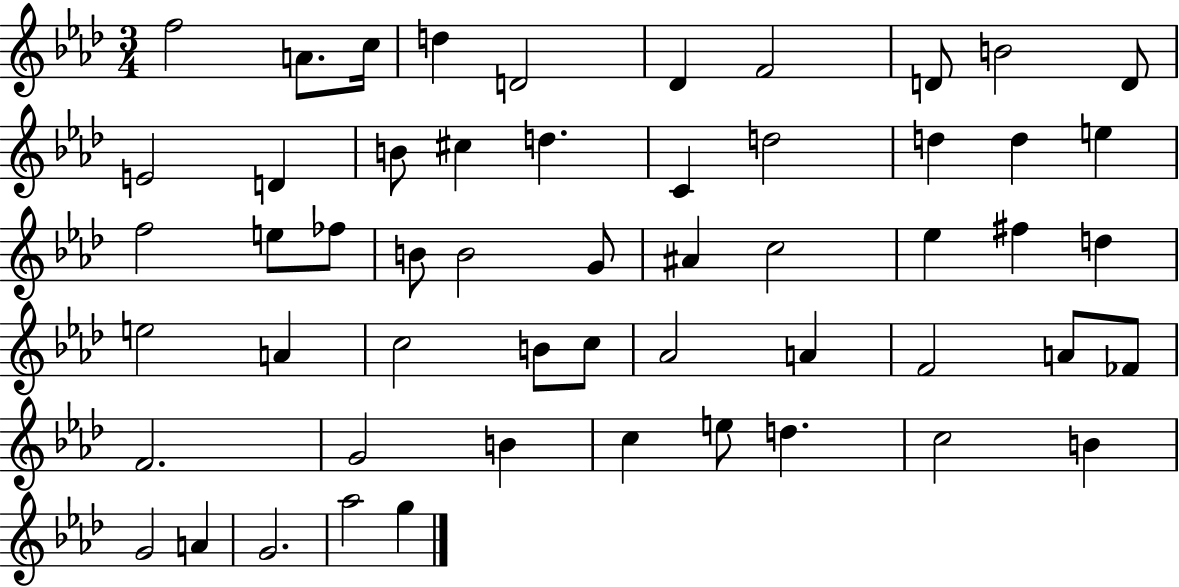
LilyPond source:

{
  \clef treble
  \numericTimeSignature
  \time 3/4
  \key aes \major
  f''2 a'8. c''16 | d''4 d'2 | des'4 f'2 | d'8 b'2 d'8 | \break e'2 d'4 | b'8 cis''4 d''4. | c'4 d''2 | d''4 d''4 e''4 | \break f''2 e''8 fes''8 | b'8 b'2 g'8 | ais'4 c''2 | ees''4 fis''4 d''4 | \break e''2 a'4 | c''2 b'8 c''8 | aes'2 a'4 | f'2 a'8 fes'8 | \break f'2. | g'2 b'4 | c''4 e''8 d''4. | c''2 b'4 | \break g'2 a'4 | g'2. | aes''2 g''4 | \bar "|."
}